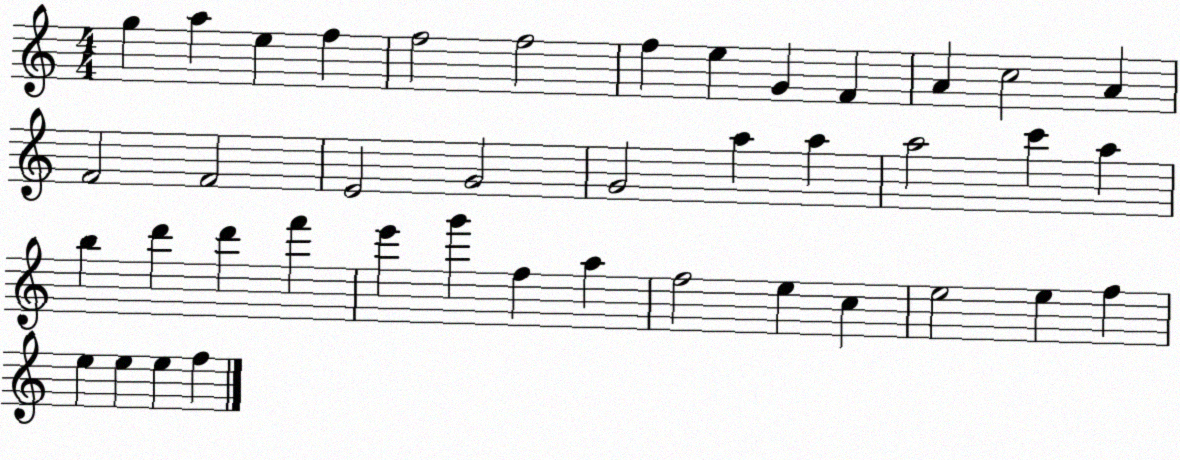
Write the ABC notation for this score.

X:1
T:
M:4/4
L:1/8
K:C
g2 a2 e2 f2 | f4 f4 | f2 e2 G2 F2 | A2 c4 A2 |
F4 F4 | E4 G4 | G4 a2 a2 | a4 c'2 a2 |
b2 d'2 d'2 f'2 | e'2 g'2 f2 a2 | f4 e2 c2 | e4 e2 f2 |
e2 e2 e2 f2 |]